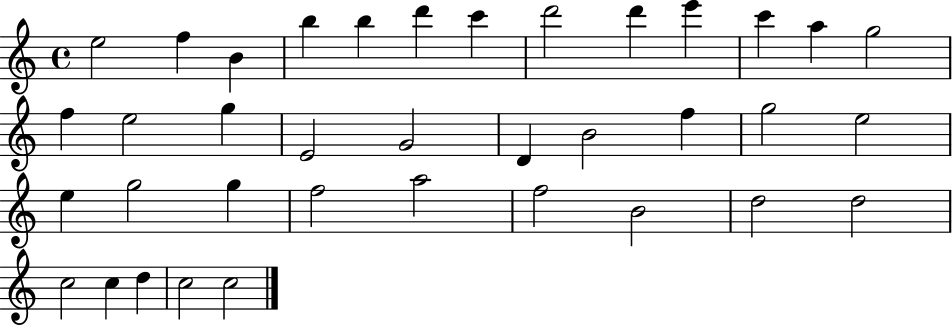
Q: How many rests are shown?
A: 0